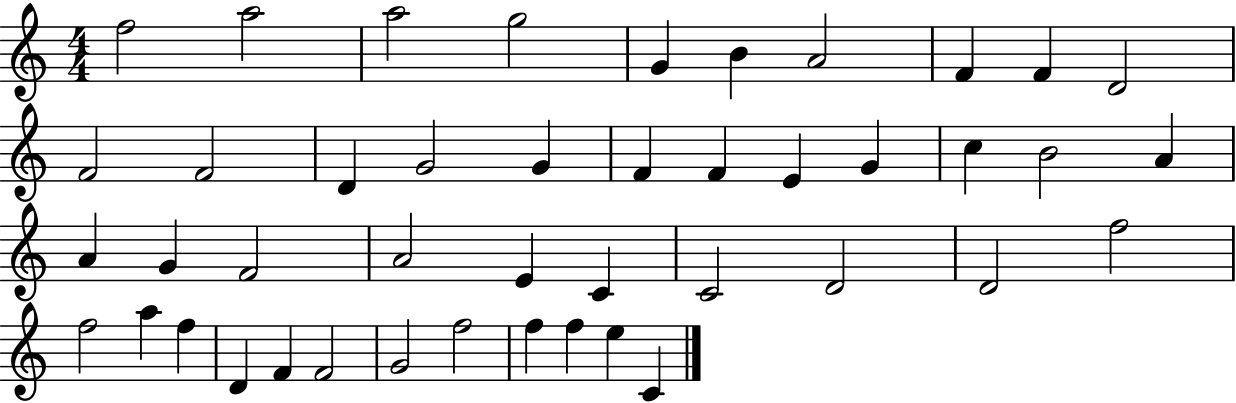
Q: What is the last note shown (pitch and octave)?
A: C4